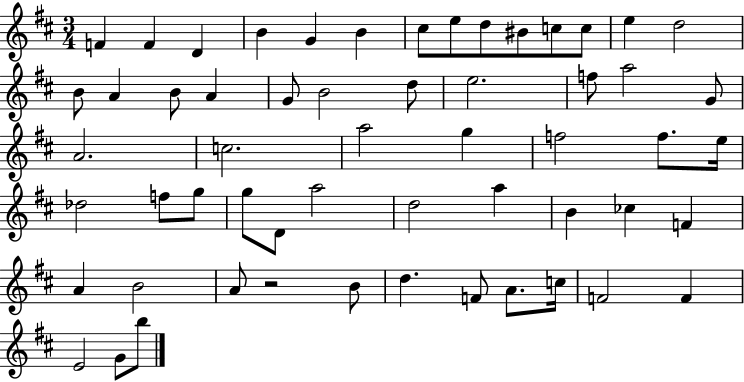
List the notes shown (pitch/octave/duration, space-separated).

F4/q F4/q D4/q B4/q G4/q B4/q C#5/e E5/e D5/e B#4/e C5/e C5/e E5/q D5/h B4/e A4/q B4/e A4/q G4/e B4/h D5/e E5/h. F5/e A5/h G4/e A4/h. C5/h. A5/h G5/q F5/h F5/e. E5/s Db5/h F5/e G5/e G5/e D4/e A5/h D5/h A5/q B4/q Cb5/q F4/q A4/q B4/h A4/e R/h B4/e D5/q. F4/e A4/e. C5/s F4/h F4/q E4/h G4/e B5/e